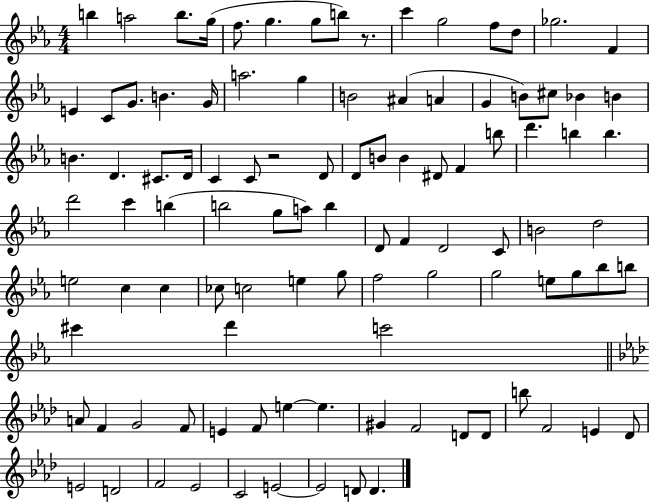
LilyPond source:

{
  \clef treble
  \numericTimeSignature
  \time 4/4
  \key ees \major
  b''4 a''2 b''8. g''16( | f''8. g''4. g''8 b''8) r8. | c'''4 g''2 f''8 d''8 | ges''2. f'4 | \break e'4 c'8 g'8. b'4. g'16 | a''2. g''4 | b'2 ais'4( a'4 | g'4 b'8) cis''8 bes'4 b'4 | \break b'4. d'4. cis'8. d'16 | c'4 c'8 r2 d'8 | d'8 b'8 b'4 dis'8 f'4 b''8 | d'''4. b''4 b''4. | \break d'''2 c'''4 b''4( | b''2 g''8 a''8) b''4 | d'8 f'4 d'2 c'8 | b'2 d''2 | \break e''2 c''4 c''4 | ces''8 c''2 e''4 g''8 | f''2 g''2 | g''2 e''8 g''8 bes''8 b''8 | \break cis'''4 d'''4 c'''2 | \bar "||" \break \key aes \major a'8 f'4 g'2 f'8 | e'4 f'8 e''4~ e''4. | gis'4 f'2 d'8 d'8 | b''8 f'2 e'4 des'8 | \break e'2 d'2 | f'2 ees'2 | c'2 e'2~ | e'2 d'8 d'4. | \break \bar "|."
}